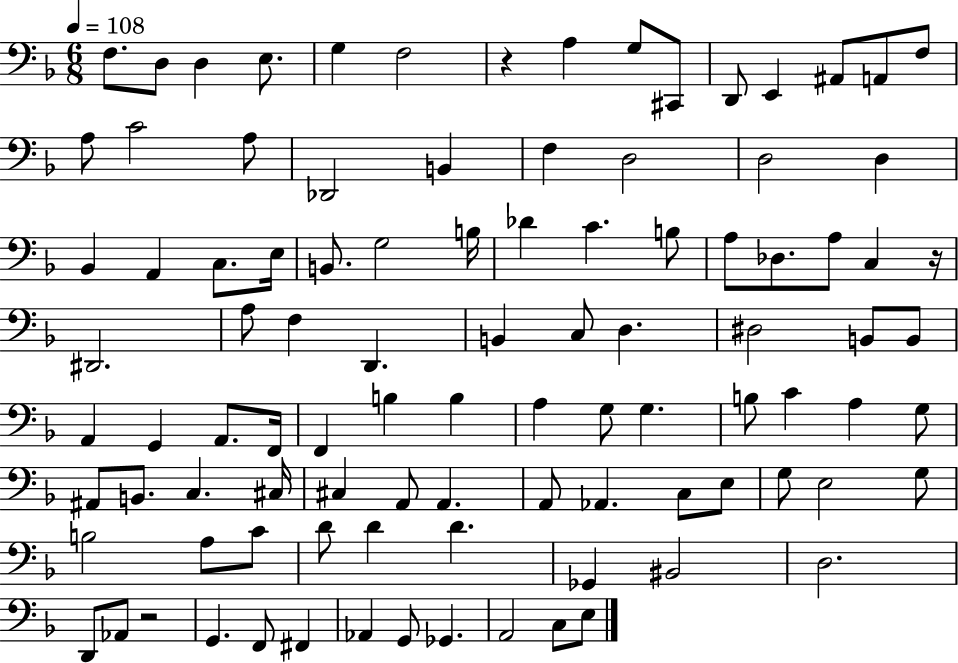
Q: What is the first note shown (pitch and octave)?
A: F3